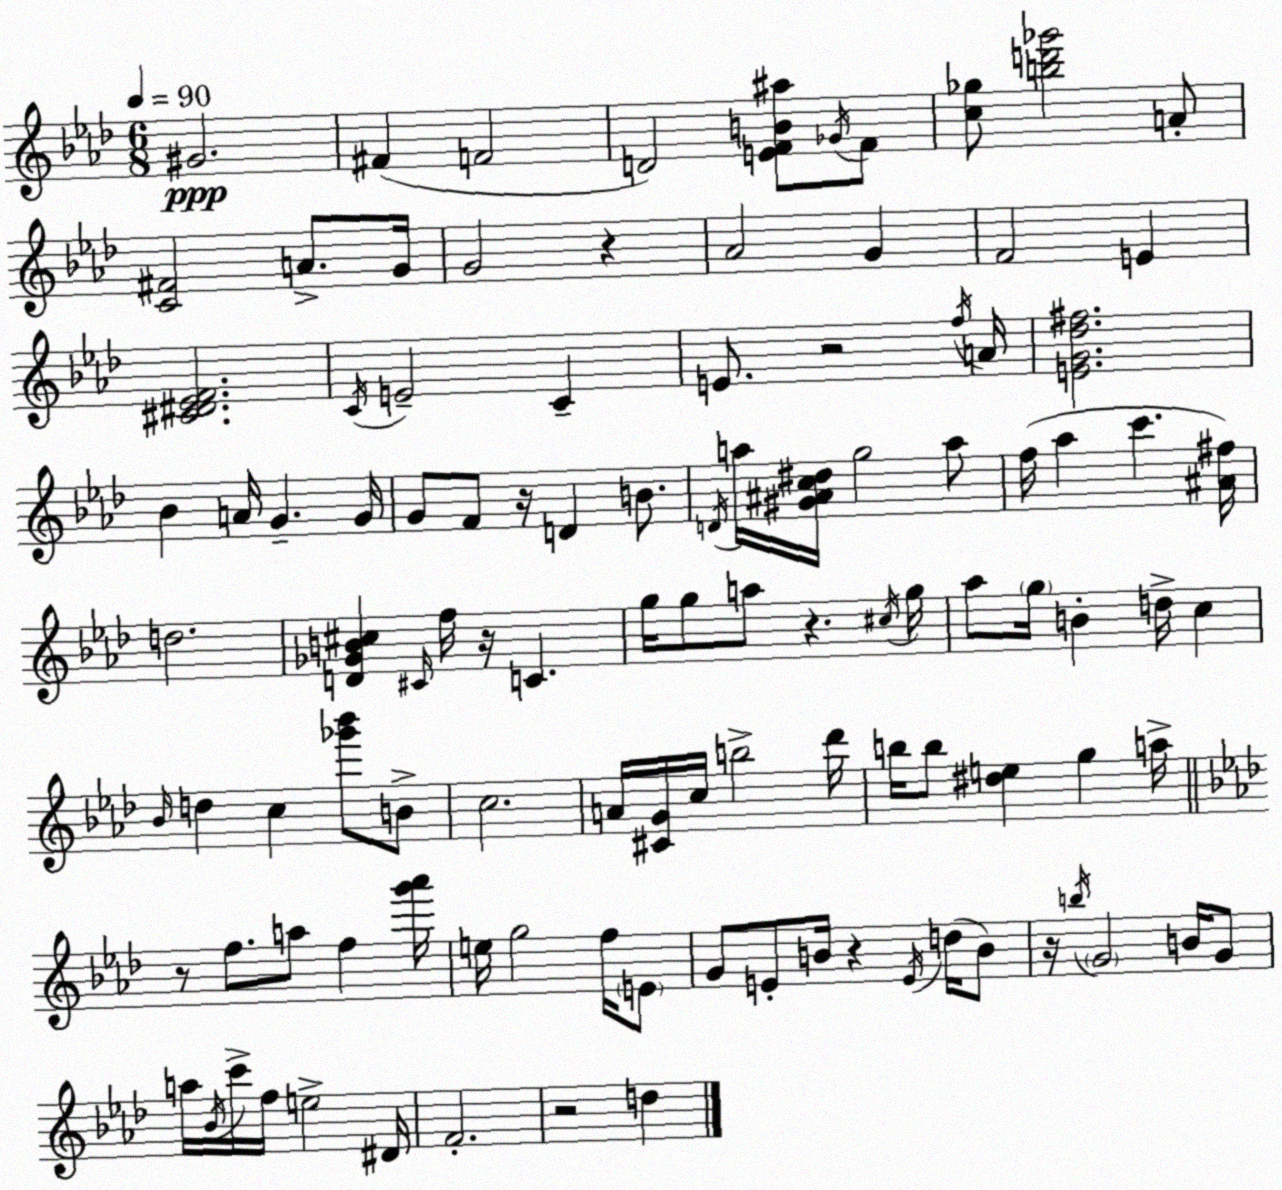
X:1
T:
M:6/8
L:1/8
Q:1/4=90
K:Fm
!ppp!^G6 | (^F2 =F4 | =D4) [=EF=B^a] {/_G/2} F | [c_g] [=b=d'_g']4 .=A |
[C^F]4 !accent!=A3/2 G/2 | G4 z2 | A4 G2 | F4 =E2 |
[^C^DEF]6 | {/C/2} !tenuto!=E4 !tenuto!C2 | =E3/2 z4 {/f/2} =A/2 | [=EGd^f]6 |
B2 =A/2 !tenuto!G3 G/2 | G F z/2 =D2 =B3/2 | {/=D/2} =a/2 [^G^Ac^d]/2 =g4 =a | (f/2 a2 c'3 [^A^f]/2) |
=d6 | [=D_G=B^c]2 {^C/2} f/2 z/2 =C3 | g/2 g =a z3 {/^c/2} g/2 | a g/2 .=B2 !accent!=d/2 c2 |
{B/2} =d2 c2 [_g'b'] !accent!=B | c6 | =A/2 [^CG]/2 =c/2 !accent!=b4 d'/2 | =b/2 =b [^d=e]2 g2 !accent!=a/2 ||
K:Ab
z f3/2 =a f2 [g'_a']/2 | =e/2 g4 f/2 =E | G .=E =B/2 z2 {/=E/2} (=d/2 =B) | z/2 {/=b/2} G4 =B/2 G |
=a/2 {/B/2} !accent!c'/2 f/2 !accent!=e4 ^D/2 | .F6 | z4 =d2 |]